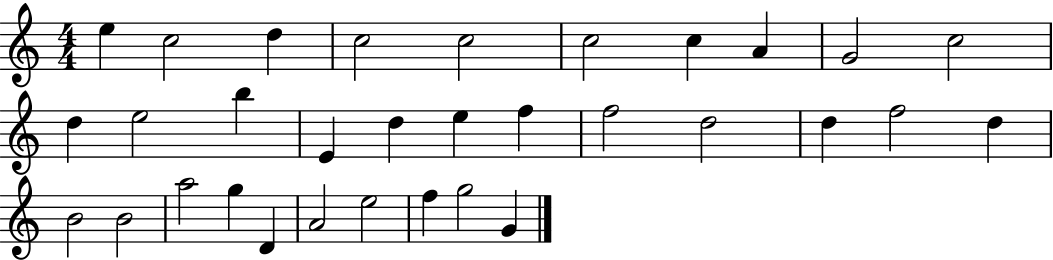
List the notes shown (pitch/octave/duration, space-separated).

E5/q C5/h D5/q C5/h C5/h C5/h C5/q A4/q G4/h C5/h D5/q E5/h B5/q E4/q D5/q E5/q F5/q F5/h D5/h D5/q F5/h D5/q B4/h B4/h A5/h G5/q D4/q A4/h E5/h F5/q G5/h G4/q